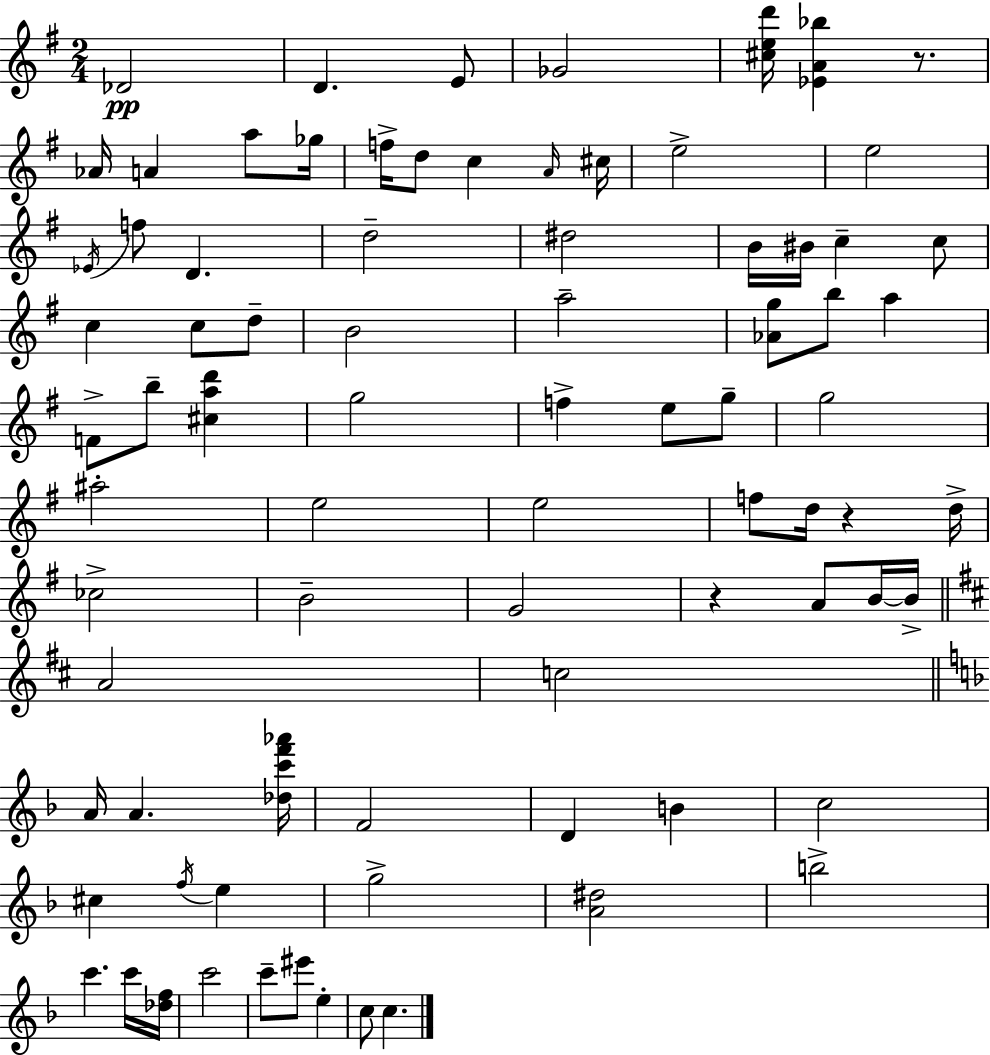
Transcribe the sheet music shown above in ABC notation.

X:1
T:
M:2/4
L:1/8
K:G
!pp!_D4 | D3 E | _G4 | [^ced']/2 [_EA_b]2 z3/2 |
_A/2 =A2 =a _g/2 | !accent!=f/2 d c2 {A/2} ^c/2 | !accent!e4 | e4 |
{/_E/2} =f D3 | !tenuto!d4 | ^d4 | B/2 ^B/2 !tenuto!c2 c |
c2 c !tenuto!d | B4 | !tenuto!a4 | [_Ag] b =a2 |
!accent!=F !tenuto!b [^cad']2 | g4 | !accent!=f2 e !tenuto!g | g4 |
.^a4 | e4 | e4 | =f d/2 z2 !accent!d/2 |
!accent!_c4 | !tenuto!B4 | G4 | z2 A B/2- !accent!B/2 ||
K:Bm
A4 | =c4 ||
K:F
A/2 A3 [_dc'f'_a']/2 | F4 | D2 =B2 | c4 |
^c2 {/f/2} e2 | !accent!g4 | [A^d]4 | !accent!=b4 |
c'3 c'/2 [_df]/2 | c'4 | !tenuto!c' ^e' .=e2 | c c3 |]